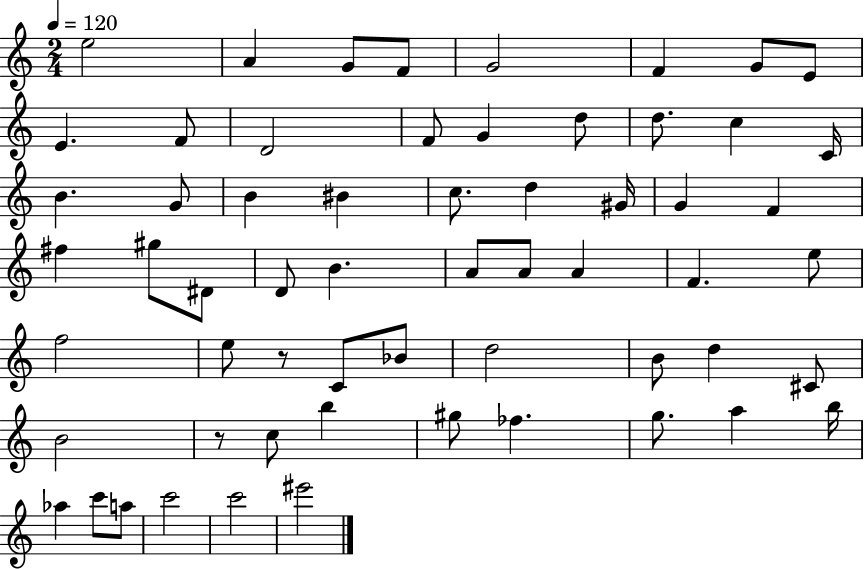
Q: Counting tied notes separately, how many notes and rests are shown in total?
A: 60